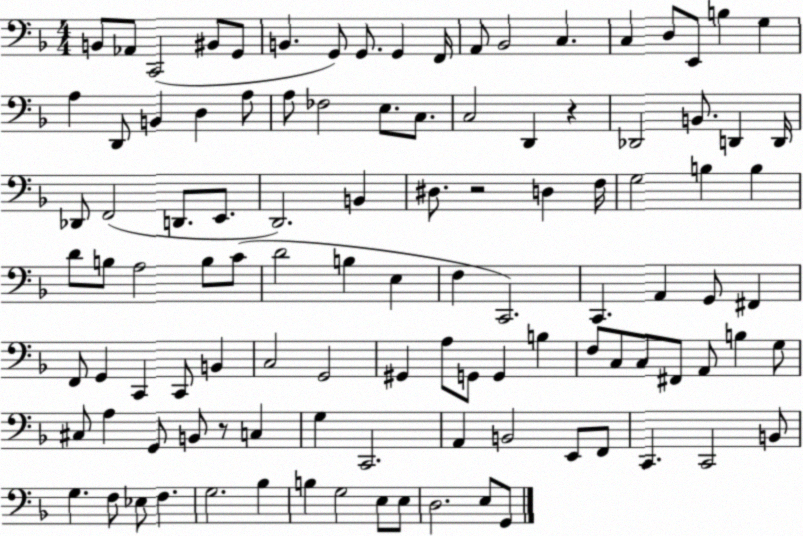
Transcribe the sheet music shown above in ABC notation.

X:1
T:
M:4/4
L:1/8
K:F clef=bass
=B,, _A,, (C,,4 ^B,, G,, | =B,,3 G,,) G,,3/2 G,,2 F,,/2 | A,, B,,4 C,3 | C,2 D, E,, =B,2 G,2 |
A,2 D,, =B,,2 D,2 A, | A, _F,4 E,3/2 C,3/2 | C,4 D,,2 z2 | _D,,4 =B,,3/2 =D,,2 =D,,/2 |
_D,, (F,,4 =D,,3/2 E,,3/2 | D,,6) =B,,2 | ^D,3/2 z4 =D,2 F,/2 | G,4 =B,2 =B,2 |
D =B, A,4 =B, (C | D4 =B,2 E,2 | F,2 C,,6) | C,,3 A,,2 G,, ^F,,2 |
F,, G,,2 C,,2 C,, =B,,2 | C,4 G,,4 | ^G,,2 A, =G,, =G,,2 =B,2 | F, C, C, ^F,, A,, =B,2 G, |
^C, A,2 G,, =B,, z =C,2 | G,2 C,,6 | A,,2 =B,,4 E,, F,, | C,,3 C,,4 =B,, |
G,3 F, _E, F,3 | G,6 B,2 | =B,2 G,4 E, E, | D,6 E, G,, |]